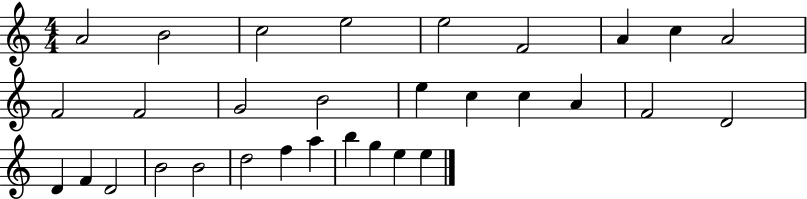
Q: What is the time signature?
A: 4/4